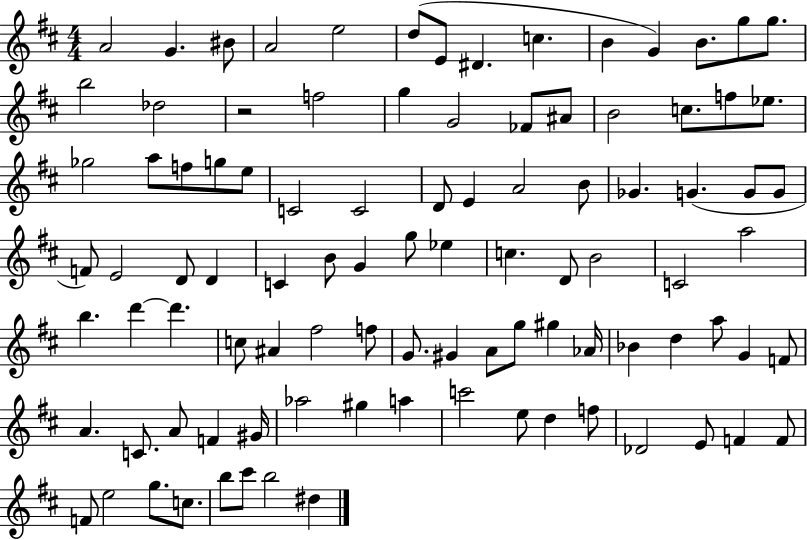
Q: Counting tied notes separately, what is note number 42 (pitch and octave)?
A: E4